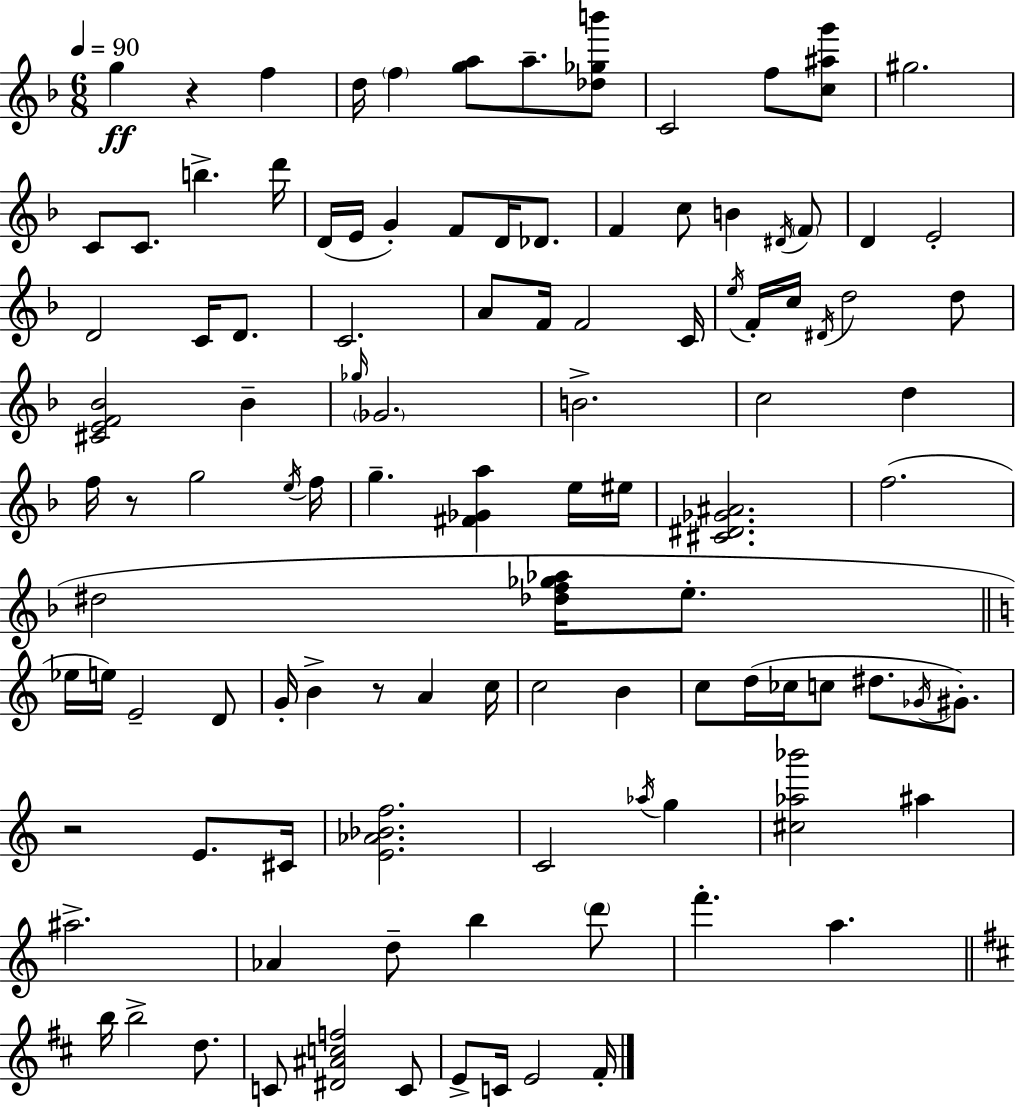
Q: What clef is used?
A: treble